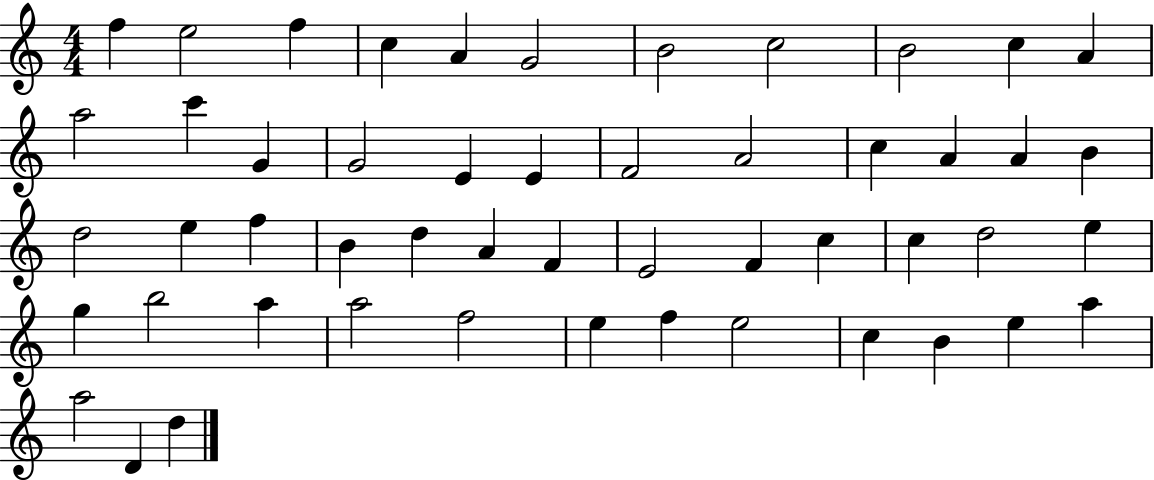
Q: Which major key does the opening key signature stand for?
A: C major